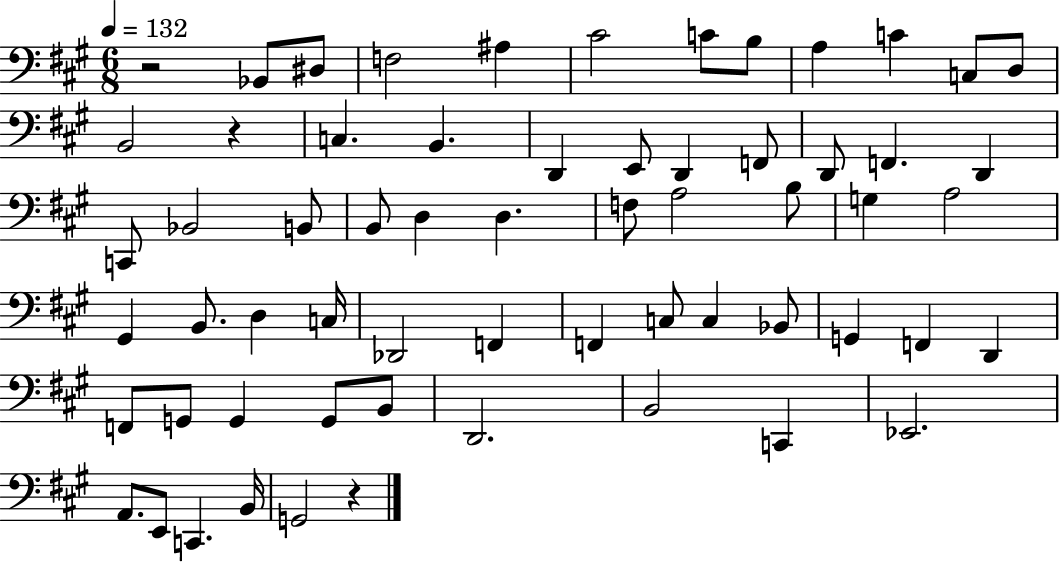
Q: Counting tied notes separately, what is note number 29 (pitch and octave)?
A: A3